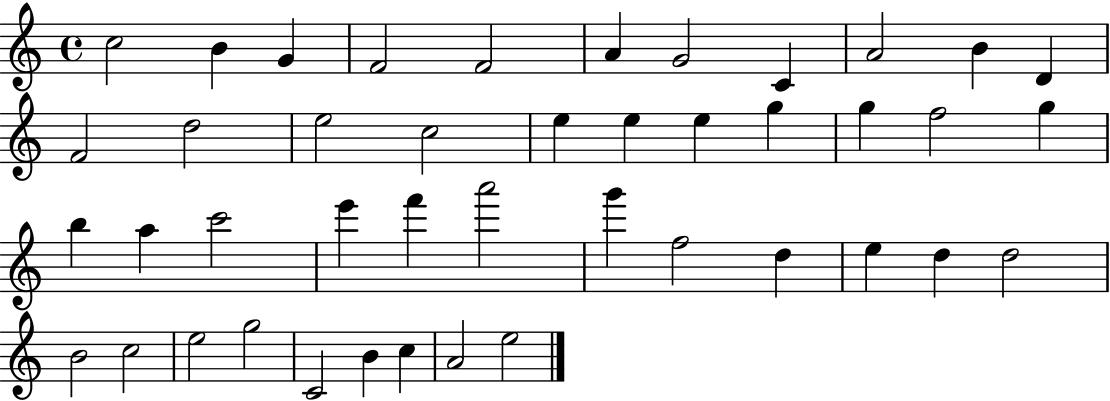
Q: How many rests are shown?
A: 0